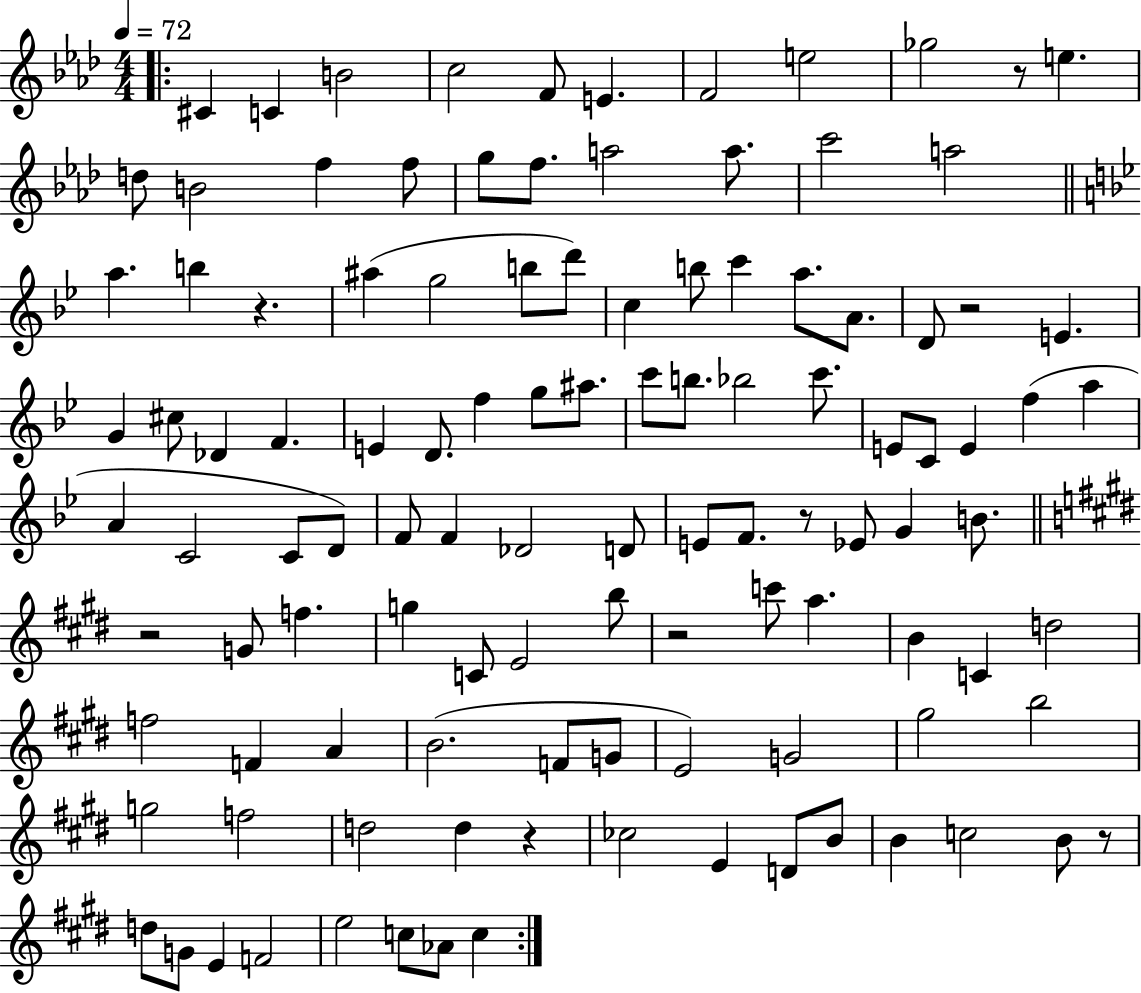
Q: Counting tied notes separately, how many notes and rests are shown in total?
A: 112